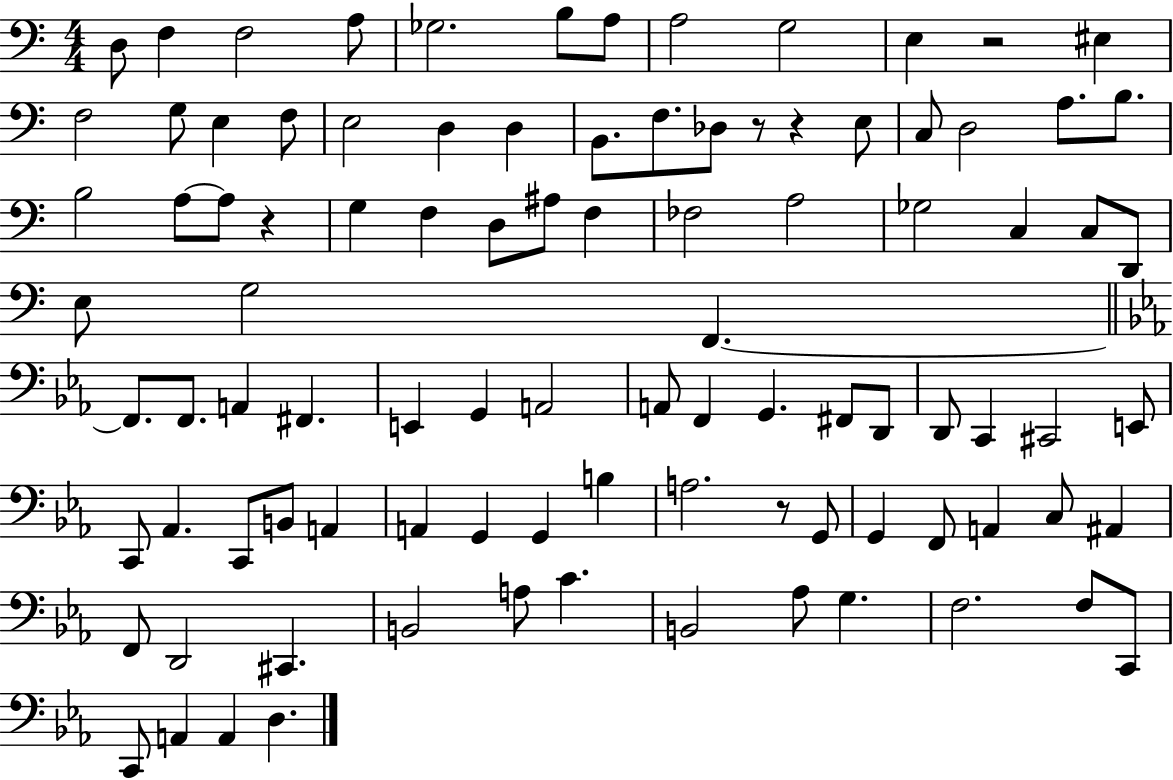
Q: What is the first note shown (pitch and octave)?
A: D3